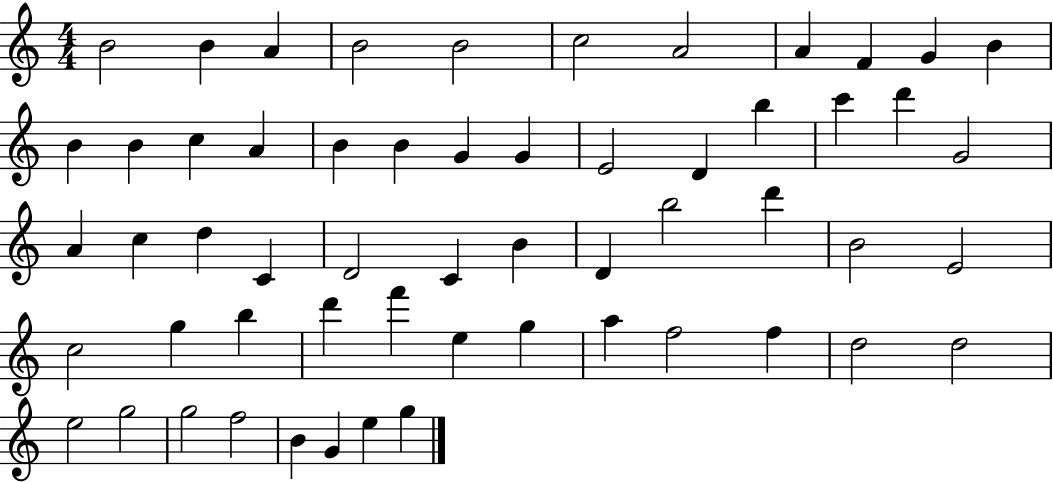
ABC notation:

X:1
T:
M:4/4
L:1/8
K:C
B4 B2 A2 | B4 B4 | c4 A4 | A2 F2 G2 B2 |
B2 B2 c2 A2 | B2 B2 G2 G2 | E4 D2 b2 | c'2 d'2 G4 |
A2 c2 d2 C2 | D4 C2 B2 | D2 b4 d'2 | B4 E4 |
c4 g2 b2 | d'2 f'2 e2 g2 | a2 f4 f2 | d4 d4 |
e4 g4 | g4 f4 | B2 G2 e2 g2 |]